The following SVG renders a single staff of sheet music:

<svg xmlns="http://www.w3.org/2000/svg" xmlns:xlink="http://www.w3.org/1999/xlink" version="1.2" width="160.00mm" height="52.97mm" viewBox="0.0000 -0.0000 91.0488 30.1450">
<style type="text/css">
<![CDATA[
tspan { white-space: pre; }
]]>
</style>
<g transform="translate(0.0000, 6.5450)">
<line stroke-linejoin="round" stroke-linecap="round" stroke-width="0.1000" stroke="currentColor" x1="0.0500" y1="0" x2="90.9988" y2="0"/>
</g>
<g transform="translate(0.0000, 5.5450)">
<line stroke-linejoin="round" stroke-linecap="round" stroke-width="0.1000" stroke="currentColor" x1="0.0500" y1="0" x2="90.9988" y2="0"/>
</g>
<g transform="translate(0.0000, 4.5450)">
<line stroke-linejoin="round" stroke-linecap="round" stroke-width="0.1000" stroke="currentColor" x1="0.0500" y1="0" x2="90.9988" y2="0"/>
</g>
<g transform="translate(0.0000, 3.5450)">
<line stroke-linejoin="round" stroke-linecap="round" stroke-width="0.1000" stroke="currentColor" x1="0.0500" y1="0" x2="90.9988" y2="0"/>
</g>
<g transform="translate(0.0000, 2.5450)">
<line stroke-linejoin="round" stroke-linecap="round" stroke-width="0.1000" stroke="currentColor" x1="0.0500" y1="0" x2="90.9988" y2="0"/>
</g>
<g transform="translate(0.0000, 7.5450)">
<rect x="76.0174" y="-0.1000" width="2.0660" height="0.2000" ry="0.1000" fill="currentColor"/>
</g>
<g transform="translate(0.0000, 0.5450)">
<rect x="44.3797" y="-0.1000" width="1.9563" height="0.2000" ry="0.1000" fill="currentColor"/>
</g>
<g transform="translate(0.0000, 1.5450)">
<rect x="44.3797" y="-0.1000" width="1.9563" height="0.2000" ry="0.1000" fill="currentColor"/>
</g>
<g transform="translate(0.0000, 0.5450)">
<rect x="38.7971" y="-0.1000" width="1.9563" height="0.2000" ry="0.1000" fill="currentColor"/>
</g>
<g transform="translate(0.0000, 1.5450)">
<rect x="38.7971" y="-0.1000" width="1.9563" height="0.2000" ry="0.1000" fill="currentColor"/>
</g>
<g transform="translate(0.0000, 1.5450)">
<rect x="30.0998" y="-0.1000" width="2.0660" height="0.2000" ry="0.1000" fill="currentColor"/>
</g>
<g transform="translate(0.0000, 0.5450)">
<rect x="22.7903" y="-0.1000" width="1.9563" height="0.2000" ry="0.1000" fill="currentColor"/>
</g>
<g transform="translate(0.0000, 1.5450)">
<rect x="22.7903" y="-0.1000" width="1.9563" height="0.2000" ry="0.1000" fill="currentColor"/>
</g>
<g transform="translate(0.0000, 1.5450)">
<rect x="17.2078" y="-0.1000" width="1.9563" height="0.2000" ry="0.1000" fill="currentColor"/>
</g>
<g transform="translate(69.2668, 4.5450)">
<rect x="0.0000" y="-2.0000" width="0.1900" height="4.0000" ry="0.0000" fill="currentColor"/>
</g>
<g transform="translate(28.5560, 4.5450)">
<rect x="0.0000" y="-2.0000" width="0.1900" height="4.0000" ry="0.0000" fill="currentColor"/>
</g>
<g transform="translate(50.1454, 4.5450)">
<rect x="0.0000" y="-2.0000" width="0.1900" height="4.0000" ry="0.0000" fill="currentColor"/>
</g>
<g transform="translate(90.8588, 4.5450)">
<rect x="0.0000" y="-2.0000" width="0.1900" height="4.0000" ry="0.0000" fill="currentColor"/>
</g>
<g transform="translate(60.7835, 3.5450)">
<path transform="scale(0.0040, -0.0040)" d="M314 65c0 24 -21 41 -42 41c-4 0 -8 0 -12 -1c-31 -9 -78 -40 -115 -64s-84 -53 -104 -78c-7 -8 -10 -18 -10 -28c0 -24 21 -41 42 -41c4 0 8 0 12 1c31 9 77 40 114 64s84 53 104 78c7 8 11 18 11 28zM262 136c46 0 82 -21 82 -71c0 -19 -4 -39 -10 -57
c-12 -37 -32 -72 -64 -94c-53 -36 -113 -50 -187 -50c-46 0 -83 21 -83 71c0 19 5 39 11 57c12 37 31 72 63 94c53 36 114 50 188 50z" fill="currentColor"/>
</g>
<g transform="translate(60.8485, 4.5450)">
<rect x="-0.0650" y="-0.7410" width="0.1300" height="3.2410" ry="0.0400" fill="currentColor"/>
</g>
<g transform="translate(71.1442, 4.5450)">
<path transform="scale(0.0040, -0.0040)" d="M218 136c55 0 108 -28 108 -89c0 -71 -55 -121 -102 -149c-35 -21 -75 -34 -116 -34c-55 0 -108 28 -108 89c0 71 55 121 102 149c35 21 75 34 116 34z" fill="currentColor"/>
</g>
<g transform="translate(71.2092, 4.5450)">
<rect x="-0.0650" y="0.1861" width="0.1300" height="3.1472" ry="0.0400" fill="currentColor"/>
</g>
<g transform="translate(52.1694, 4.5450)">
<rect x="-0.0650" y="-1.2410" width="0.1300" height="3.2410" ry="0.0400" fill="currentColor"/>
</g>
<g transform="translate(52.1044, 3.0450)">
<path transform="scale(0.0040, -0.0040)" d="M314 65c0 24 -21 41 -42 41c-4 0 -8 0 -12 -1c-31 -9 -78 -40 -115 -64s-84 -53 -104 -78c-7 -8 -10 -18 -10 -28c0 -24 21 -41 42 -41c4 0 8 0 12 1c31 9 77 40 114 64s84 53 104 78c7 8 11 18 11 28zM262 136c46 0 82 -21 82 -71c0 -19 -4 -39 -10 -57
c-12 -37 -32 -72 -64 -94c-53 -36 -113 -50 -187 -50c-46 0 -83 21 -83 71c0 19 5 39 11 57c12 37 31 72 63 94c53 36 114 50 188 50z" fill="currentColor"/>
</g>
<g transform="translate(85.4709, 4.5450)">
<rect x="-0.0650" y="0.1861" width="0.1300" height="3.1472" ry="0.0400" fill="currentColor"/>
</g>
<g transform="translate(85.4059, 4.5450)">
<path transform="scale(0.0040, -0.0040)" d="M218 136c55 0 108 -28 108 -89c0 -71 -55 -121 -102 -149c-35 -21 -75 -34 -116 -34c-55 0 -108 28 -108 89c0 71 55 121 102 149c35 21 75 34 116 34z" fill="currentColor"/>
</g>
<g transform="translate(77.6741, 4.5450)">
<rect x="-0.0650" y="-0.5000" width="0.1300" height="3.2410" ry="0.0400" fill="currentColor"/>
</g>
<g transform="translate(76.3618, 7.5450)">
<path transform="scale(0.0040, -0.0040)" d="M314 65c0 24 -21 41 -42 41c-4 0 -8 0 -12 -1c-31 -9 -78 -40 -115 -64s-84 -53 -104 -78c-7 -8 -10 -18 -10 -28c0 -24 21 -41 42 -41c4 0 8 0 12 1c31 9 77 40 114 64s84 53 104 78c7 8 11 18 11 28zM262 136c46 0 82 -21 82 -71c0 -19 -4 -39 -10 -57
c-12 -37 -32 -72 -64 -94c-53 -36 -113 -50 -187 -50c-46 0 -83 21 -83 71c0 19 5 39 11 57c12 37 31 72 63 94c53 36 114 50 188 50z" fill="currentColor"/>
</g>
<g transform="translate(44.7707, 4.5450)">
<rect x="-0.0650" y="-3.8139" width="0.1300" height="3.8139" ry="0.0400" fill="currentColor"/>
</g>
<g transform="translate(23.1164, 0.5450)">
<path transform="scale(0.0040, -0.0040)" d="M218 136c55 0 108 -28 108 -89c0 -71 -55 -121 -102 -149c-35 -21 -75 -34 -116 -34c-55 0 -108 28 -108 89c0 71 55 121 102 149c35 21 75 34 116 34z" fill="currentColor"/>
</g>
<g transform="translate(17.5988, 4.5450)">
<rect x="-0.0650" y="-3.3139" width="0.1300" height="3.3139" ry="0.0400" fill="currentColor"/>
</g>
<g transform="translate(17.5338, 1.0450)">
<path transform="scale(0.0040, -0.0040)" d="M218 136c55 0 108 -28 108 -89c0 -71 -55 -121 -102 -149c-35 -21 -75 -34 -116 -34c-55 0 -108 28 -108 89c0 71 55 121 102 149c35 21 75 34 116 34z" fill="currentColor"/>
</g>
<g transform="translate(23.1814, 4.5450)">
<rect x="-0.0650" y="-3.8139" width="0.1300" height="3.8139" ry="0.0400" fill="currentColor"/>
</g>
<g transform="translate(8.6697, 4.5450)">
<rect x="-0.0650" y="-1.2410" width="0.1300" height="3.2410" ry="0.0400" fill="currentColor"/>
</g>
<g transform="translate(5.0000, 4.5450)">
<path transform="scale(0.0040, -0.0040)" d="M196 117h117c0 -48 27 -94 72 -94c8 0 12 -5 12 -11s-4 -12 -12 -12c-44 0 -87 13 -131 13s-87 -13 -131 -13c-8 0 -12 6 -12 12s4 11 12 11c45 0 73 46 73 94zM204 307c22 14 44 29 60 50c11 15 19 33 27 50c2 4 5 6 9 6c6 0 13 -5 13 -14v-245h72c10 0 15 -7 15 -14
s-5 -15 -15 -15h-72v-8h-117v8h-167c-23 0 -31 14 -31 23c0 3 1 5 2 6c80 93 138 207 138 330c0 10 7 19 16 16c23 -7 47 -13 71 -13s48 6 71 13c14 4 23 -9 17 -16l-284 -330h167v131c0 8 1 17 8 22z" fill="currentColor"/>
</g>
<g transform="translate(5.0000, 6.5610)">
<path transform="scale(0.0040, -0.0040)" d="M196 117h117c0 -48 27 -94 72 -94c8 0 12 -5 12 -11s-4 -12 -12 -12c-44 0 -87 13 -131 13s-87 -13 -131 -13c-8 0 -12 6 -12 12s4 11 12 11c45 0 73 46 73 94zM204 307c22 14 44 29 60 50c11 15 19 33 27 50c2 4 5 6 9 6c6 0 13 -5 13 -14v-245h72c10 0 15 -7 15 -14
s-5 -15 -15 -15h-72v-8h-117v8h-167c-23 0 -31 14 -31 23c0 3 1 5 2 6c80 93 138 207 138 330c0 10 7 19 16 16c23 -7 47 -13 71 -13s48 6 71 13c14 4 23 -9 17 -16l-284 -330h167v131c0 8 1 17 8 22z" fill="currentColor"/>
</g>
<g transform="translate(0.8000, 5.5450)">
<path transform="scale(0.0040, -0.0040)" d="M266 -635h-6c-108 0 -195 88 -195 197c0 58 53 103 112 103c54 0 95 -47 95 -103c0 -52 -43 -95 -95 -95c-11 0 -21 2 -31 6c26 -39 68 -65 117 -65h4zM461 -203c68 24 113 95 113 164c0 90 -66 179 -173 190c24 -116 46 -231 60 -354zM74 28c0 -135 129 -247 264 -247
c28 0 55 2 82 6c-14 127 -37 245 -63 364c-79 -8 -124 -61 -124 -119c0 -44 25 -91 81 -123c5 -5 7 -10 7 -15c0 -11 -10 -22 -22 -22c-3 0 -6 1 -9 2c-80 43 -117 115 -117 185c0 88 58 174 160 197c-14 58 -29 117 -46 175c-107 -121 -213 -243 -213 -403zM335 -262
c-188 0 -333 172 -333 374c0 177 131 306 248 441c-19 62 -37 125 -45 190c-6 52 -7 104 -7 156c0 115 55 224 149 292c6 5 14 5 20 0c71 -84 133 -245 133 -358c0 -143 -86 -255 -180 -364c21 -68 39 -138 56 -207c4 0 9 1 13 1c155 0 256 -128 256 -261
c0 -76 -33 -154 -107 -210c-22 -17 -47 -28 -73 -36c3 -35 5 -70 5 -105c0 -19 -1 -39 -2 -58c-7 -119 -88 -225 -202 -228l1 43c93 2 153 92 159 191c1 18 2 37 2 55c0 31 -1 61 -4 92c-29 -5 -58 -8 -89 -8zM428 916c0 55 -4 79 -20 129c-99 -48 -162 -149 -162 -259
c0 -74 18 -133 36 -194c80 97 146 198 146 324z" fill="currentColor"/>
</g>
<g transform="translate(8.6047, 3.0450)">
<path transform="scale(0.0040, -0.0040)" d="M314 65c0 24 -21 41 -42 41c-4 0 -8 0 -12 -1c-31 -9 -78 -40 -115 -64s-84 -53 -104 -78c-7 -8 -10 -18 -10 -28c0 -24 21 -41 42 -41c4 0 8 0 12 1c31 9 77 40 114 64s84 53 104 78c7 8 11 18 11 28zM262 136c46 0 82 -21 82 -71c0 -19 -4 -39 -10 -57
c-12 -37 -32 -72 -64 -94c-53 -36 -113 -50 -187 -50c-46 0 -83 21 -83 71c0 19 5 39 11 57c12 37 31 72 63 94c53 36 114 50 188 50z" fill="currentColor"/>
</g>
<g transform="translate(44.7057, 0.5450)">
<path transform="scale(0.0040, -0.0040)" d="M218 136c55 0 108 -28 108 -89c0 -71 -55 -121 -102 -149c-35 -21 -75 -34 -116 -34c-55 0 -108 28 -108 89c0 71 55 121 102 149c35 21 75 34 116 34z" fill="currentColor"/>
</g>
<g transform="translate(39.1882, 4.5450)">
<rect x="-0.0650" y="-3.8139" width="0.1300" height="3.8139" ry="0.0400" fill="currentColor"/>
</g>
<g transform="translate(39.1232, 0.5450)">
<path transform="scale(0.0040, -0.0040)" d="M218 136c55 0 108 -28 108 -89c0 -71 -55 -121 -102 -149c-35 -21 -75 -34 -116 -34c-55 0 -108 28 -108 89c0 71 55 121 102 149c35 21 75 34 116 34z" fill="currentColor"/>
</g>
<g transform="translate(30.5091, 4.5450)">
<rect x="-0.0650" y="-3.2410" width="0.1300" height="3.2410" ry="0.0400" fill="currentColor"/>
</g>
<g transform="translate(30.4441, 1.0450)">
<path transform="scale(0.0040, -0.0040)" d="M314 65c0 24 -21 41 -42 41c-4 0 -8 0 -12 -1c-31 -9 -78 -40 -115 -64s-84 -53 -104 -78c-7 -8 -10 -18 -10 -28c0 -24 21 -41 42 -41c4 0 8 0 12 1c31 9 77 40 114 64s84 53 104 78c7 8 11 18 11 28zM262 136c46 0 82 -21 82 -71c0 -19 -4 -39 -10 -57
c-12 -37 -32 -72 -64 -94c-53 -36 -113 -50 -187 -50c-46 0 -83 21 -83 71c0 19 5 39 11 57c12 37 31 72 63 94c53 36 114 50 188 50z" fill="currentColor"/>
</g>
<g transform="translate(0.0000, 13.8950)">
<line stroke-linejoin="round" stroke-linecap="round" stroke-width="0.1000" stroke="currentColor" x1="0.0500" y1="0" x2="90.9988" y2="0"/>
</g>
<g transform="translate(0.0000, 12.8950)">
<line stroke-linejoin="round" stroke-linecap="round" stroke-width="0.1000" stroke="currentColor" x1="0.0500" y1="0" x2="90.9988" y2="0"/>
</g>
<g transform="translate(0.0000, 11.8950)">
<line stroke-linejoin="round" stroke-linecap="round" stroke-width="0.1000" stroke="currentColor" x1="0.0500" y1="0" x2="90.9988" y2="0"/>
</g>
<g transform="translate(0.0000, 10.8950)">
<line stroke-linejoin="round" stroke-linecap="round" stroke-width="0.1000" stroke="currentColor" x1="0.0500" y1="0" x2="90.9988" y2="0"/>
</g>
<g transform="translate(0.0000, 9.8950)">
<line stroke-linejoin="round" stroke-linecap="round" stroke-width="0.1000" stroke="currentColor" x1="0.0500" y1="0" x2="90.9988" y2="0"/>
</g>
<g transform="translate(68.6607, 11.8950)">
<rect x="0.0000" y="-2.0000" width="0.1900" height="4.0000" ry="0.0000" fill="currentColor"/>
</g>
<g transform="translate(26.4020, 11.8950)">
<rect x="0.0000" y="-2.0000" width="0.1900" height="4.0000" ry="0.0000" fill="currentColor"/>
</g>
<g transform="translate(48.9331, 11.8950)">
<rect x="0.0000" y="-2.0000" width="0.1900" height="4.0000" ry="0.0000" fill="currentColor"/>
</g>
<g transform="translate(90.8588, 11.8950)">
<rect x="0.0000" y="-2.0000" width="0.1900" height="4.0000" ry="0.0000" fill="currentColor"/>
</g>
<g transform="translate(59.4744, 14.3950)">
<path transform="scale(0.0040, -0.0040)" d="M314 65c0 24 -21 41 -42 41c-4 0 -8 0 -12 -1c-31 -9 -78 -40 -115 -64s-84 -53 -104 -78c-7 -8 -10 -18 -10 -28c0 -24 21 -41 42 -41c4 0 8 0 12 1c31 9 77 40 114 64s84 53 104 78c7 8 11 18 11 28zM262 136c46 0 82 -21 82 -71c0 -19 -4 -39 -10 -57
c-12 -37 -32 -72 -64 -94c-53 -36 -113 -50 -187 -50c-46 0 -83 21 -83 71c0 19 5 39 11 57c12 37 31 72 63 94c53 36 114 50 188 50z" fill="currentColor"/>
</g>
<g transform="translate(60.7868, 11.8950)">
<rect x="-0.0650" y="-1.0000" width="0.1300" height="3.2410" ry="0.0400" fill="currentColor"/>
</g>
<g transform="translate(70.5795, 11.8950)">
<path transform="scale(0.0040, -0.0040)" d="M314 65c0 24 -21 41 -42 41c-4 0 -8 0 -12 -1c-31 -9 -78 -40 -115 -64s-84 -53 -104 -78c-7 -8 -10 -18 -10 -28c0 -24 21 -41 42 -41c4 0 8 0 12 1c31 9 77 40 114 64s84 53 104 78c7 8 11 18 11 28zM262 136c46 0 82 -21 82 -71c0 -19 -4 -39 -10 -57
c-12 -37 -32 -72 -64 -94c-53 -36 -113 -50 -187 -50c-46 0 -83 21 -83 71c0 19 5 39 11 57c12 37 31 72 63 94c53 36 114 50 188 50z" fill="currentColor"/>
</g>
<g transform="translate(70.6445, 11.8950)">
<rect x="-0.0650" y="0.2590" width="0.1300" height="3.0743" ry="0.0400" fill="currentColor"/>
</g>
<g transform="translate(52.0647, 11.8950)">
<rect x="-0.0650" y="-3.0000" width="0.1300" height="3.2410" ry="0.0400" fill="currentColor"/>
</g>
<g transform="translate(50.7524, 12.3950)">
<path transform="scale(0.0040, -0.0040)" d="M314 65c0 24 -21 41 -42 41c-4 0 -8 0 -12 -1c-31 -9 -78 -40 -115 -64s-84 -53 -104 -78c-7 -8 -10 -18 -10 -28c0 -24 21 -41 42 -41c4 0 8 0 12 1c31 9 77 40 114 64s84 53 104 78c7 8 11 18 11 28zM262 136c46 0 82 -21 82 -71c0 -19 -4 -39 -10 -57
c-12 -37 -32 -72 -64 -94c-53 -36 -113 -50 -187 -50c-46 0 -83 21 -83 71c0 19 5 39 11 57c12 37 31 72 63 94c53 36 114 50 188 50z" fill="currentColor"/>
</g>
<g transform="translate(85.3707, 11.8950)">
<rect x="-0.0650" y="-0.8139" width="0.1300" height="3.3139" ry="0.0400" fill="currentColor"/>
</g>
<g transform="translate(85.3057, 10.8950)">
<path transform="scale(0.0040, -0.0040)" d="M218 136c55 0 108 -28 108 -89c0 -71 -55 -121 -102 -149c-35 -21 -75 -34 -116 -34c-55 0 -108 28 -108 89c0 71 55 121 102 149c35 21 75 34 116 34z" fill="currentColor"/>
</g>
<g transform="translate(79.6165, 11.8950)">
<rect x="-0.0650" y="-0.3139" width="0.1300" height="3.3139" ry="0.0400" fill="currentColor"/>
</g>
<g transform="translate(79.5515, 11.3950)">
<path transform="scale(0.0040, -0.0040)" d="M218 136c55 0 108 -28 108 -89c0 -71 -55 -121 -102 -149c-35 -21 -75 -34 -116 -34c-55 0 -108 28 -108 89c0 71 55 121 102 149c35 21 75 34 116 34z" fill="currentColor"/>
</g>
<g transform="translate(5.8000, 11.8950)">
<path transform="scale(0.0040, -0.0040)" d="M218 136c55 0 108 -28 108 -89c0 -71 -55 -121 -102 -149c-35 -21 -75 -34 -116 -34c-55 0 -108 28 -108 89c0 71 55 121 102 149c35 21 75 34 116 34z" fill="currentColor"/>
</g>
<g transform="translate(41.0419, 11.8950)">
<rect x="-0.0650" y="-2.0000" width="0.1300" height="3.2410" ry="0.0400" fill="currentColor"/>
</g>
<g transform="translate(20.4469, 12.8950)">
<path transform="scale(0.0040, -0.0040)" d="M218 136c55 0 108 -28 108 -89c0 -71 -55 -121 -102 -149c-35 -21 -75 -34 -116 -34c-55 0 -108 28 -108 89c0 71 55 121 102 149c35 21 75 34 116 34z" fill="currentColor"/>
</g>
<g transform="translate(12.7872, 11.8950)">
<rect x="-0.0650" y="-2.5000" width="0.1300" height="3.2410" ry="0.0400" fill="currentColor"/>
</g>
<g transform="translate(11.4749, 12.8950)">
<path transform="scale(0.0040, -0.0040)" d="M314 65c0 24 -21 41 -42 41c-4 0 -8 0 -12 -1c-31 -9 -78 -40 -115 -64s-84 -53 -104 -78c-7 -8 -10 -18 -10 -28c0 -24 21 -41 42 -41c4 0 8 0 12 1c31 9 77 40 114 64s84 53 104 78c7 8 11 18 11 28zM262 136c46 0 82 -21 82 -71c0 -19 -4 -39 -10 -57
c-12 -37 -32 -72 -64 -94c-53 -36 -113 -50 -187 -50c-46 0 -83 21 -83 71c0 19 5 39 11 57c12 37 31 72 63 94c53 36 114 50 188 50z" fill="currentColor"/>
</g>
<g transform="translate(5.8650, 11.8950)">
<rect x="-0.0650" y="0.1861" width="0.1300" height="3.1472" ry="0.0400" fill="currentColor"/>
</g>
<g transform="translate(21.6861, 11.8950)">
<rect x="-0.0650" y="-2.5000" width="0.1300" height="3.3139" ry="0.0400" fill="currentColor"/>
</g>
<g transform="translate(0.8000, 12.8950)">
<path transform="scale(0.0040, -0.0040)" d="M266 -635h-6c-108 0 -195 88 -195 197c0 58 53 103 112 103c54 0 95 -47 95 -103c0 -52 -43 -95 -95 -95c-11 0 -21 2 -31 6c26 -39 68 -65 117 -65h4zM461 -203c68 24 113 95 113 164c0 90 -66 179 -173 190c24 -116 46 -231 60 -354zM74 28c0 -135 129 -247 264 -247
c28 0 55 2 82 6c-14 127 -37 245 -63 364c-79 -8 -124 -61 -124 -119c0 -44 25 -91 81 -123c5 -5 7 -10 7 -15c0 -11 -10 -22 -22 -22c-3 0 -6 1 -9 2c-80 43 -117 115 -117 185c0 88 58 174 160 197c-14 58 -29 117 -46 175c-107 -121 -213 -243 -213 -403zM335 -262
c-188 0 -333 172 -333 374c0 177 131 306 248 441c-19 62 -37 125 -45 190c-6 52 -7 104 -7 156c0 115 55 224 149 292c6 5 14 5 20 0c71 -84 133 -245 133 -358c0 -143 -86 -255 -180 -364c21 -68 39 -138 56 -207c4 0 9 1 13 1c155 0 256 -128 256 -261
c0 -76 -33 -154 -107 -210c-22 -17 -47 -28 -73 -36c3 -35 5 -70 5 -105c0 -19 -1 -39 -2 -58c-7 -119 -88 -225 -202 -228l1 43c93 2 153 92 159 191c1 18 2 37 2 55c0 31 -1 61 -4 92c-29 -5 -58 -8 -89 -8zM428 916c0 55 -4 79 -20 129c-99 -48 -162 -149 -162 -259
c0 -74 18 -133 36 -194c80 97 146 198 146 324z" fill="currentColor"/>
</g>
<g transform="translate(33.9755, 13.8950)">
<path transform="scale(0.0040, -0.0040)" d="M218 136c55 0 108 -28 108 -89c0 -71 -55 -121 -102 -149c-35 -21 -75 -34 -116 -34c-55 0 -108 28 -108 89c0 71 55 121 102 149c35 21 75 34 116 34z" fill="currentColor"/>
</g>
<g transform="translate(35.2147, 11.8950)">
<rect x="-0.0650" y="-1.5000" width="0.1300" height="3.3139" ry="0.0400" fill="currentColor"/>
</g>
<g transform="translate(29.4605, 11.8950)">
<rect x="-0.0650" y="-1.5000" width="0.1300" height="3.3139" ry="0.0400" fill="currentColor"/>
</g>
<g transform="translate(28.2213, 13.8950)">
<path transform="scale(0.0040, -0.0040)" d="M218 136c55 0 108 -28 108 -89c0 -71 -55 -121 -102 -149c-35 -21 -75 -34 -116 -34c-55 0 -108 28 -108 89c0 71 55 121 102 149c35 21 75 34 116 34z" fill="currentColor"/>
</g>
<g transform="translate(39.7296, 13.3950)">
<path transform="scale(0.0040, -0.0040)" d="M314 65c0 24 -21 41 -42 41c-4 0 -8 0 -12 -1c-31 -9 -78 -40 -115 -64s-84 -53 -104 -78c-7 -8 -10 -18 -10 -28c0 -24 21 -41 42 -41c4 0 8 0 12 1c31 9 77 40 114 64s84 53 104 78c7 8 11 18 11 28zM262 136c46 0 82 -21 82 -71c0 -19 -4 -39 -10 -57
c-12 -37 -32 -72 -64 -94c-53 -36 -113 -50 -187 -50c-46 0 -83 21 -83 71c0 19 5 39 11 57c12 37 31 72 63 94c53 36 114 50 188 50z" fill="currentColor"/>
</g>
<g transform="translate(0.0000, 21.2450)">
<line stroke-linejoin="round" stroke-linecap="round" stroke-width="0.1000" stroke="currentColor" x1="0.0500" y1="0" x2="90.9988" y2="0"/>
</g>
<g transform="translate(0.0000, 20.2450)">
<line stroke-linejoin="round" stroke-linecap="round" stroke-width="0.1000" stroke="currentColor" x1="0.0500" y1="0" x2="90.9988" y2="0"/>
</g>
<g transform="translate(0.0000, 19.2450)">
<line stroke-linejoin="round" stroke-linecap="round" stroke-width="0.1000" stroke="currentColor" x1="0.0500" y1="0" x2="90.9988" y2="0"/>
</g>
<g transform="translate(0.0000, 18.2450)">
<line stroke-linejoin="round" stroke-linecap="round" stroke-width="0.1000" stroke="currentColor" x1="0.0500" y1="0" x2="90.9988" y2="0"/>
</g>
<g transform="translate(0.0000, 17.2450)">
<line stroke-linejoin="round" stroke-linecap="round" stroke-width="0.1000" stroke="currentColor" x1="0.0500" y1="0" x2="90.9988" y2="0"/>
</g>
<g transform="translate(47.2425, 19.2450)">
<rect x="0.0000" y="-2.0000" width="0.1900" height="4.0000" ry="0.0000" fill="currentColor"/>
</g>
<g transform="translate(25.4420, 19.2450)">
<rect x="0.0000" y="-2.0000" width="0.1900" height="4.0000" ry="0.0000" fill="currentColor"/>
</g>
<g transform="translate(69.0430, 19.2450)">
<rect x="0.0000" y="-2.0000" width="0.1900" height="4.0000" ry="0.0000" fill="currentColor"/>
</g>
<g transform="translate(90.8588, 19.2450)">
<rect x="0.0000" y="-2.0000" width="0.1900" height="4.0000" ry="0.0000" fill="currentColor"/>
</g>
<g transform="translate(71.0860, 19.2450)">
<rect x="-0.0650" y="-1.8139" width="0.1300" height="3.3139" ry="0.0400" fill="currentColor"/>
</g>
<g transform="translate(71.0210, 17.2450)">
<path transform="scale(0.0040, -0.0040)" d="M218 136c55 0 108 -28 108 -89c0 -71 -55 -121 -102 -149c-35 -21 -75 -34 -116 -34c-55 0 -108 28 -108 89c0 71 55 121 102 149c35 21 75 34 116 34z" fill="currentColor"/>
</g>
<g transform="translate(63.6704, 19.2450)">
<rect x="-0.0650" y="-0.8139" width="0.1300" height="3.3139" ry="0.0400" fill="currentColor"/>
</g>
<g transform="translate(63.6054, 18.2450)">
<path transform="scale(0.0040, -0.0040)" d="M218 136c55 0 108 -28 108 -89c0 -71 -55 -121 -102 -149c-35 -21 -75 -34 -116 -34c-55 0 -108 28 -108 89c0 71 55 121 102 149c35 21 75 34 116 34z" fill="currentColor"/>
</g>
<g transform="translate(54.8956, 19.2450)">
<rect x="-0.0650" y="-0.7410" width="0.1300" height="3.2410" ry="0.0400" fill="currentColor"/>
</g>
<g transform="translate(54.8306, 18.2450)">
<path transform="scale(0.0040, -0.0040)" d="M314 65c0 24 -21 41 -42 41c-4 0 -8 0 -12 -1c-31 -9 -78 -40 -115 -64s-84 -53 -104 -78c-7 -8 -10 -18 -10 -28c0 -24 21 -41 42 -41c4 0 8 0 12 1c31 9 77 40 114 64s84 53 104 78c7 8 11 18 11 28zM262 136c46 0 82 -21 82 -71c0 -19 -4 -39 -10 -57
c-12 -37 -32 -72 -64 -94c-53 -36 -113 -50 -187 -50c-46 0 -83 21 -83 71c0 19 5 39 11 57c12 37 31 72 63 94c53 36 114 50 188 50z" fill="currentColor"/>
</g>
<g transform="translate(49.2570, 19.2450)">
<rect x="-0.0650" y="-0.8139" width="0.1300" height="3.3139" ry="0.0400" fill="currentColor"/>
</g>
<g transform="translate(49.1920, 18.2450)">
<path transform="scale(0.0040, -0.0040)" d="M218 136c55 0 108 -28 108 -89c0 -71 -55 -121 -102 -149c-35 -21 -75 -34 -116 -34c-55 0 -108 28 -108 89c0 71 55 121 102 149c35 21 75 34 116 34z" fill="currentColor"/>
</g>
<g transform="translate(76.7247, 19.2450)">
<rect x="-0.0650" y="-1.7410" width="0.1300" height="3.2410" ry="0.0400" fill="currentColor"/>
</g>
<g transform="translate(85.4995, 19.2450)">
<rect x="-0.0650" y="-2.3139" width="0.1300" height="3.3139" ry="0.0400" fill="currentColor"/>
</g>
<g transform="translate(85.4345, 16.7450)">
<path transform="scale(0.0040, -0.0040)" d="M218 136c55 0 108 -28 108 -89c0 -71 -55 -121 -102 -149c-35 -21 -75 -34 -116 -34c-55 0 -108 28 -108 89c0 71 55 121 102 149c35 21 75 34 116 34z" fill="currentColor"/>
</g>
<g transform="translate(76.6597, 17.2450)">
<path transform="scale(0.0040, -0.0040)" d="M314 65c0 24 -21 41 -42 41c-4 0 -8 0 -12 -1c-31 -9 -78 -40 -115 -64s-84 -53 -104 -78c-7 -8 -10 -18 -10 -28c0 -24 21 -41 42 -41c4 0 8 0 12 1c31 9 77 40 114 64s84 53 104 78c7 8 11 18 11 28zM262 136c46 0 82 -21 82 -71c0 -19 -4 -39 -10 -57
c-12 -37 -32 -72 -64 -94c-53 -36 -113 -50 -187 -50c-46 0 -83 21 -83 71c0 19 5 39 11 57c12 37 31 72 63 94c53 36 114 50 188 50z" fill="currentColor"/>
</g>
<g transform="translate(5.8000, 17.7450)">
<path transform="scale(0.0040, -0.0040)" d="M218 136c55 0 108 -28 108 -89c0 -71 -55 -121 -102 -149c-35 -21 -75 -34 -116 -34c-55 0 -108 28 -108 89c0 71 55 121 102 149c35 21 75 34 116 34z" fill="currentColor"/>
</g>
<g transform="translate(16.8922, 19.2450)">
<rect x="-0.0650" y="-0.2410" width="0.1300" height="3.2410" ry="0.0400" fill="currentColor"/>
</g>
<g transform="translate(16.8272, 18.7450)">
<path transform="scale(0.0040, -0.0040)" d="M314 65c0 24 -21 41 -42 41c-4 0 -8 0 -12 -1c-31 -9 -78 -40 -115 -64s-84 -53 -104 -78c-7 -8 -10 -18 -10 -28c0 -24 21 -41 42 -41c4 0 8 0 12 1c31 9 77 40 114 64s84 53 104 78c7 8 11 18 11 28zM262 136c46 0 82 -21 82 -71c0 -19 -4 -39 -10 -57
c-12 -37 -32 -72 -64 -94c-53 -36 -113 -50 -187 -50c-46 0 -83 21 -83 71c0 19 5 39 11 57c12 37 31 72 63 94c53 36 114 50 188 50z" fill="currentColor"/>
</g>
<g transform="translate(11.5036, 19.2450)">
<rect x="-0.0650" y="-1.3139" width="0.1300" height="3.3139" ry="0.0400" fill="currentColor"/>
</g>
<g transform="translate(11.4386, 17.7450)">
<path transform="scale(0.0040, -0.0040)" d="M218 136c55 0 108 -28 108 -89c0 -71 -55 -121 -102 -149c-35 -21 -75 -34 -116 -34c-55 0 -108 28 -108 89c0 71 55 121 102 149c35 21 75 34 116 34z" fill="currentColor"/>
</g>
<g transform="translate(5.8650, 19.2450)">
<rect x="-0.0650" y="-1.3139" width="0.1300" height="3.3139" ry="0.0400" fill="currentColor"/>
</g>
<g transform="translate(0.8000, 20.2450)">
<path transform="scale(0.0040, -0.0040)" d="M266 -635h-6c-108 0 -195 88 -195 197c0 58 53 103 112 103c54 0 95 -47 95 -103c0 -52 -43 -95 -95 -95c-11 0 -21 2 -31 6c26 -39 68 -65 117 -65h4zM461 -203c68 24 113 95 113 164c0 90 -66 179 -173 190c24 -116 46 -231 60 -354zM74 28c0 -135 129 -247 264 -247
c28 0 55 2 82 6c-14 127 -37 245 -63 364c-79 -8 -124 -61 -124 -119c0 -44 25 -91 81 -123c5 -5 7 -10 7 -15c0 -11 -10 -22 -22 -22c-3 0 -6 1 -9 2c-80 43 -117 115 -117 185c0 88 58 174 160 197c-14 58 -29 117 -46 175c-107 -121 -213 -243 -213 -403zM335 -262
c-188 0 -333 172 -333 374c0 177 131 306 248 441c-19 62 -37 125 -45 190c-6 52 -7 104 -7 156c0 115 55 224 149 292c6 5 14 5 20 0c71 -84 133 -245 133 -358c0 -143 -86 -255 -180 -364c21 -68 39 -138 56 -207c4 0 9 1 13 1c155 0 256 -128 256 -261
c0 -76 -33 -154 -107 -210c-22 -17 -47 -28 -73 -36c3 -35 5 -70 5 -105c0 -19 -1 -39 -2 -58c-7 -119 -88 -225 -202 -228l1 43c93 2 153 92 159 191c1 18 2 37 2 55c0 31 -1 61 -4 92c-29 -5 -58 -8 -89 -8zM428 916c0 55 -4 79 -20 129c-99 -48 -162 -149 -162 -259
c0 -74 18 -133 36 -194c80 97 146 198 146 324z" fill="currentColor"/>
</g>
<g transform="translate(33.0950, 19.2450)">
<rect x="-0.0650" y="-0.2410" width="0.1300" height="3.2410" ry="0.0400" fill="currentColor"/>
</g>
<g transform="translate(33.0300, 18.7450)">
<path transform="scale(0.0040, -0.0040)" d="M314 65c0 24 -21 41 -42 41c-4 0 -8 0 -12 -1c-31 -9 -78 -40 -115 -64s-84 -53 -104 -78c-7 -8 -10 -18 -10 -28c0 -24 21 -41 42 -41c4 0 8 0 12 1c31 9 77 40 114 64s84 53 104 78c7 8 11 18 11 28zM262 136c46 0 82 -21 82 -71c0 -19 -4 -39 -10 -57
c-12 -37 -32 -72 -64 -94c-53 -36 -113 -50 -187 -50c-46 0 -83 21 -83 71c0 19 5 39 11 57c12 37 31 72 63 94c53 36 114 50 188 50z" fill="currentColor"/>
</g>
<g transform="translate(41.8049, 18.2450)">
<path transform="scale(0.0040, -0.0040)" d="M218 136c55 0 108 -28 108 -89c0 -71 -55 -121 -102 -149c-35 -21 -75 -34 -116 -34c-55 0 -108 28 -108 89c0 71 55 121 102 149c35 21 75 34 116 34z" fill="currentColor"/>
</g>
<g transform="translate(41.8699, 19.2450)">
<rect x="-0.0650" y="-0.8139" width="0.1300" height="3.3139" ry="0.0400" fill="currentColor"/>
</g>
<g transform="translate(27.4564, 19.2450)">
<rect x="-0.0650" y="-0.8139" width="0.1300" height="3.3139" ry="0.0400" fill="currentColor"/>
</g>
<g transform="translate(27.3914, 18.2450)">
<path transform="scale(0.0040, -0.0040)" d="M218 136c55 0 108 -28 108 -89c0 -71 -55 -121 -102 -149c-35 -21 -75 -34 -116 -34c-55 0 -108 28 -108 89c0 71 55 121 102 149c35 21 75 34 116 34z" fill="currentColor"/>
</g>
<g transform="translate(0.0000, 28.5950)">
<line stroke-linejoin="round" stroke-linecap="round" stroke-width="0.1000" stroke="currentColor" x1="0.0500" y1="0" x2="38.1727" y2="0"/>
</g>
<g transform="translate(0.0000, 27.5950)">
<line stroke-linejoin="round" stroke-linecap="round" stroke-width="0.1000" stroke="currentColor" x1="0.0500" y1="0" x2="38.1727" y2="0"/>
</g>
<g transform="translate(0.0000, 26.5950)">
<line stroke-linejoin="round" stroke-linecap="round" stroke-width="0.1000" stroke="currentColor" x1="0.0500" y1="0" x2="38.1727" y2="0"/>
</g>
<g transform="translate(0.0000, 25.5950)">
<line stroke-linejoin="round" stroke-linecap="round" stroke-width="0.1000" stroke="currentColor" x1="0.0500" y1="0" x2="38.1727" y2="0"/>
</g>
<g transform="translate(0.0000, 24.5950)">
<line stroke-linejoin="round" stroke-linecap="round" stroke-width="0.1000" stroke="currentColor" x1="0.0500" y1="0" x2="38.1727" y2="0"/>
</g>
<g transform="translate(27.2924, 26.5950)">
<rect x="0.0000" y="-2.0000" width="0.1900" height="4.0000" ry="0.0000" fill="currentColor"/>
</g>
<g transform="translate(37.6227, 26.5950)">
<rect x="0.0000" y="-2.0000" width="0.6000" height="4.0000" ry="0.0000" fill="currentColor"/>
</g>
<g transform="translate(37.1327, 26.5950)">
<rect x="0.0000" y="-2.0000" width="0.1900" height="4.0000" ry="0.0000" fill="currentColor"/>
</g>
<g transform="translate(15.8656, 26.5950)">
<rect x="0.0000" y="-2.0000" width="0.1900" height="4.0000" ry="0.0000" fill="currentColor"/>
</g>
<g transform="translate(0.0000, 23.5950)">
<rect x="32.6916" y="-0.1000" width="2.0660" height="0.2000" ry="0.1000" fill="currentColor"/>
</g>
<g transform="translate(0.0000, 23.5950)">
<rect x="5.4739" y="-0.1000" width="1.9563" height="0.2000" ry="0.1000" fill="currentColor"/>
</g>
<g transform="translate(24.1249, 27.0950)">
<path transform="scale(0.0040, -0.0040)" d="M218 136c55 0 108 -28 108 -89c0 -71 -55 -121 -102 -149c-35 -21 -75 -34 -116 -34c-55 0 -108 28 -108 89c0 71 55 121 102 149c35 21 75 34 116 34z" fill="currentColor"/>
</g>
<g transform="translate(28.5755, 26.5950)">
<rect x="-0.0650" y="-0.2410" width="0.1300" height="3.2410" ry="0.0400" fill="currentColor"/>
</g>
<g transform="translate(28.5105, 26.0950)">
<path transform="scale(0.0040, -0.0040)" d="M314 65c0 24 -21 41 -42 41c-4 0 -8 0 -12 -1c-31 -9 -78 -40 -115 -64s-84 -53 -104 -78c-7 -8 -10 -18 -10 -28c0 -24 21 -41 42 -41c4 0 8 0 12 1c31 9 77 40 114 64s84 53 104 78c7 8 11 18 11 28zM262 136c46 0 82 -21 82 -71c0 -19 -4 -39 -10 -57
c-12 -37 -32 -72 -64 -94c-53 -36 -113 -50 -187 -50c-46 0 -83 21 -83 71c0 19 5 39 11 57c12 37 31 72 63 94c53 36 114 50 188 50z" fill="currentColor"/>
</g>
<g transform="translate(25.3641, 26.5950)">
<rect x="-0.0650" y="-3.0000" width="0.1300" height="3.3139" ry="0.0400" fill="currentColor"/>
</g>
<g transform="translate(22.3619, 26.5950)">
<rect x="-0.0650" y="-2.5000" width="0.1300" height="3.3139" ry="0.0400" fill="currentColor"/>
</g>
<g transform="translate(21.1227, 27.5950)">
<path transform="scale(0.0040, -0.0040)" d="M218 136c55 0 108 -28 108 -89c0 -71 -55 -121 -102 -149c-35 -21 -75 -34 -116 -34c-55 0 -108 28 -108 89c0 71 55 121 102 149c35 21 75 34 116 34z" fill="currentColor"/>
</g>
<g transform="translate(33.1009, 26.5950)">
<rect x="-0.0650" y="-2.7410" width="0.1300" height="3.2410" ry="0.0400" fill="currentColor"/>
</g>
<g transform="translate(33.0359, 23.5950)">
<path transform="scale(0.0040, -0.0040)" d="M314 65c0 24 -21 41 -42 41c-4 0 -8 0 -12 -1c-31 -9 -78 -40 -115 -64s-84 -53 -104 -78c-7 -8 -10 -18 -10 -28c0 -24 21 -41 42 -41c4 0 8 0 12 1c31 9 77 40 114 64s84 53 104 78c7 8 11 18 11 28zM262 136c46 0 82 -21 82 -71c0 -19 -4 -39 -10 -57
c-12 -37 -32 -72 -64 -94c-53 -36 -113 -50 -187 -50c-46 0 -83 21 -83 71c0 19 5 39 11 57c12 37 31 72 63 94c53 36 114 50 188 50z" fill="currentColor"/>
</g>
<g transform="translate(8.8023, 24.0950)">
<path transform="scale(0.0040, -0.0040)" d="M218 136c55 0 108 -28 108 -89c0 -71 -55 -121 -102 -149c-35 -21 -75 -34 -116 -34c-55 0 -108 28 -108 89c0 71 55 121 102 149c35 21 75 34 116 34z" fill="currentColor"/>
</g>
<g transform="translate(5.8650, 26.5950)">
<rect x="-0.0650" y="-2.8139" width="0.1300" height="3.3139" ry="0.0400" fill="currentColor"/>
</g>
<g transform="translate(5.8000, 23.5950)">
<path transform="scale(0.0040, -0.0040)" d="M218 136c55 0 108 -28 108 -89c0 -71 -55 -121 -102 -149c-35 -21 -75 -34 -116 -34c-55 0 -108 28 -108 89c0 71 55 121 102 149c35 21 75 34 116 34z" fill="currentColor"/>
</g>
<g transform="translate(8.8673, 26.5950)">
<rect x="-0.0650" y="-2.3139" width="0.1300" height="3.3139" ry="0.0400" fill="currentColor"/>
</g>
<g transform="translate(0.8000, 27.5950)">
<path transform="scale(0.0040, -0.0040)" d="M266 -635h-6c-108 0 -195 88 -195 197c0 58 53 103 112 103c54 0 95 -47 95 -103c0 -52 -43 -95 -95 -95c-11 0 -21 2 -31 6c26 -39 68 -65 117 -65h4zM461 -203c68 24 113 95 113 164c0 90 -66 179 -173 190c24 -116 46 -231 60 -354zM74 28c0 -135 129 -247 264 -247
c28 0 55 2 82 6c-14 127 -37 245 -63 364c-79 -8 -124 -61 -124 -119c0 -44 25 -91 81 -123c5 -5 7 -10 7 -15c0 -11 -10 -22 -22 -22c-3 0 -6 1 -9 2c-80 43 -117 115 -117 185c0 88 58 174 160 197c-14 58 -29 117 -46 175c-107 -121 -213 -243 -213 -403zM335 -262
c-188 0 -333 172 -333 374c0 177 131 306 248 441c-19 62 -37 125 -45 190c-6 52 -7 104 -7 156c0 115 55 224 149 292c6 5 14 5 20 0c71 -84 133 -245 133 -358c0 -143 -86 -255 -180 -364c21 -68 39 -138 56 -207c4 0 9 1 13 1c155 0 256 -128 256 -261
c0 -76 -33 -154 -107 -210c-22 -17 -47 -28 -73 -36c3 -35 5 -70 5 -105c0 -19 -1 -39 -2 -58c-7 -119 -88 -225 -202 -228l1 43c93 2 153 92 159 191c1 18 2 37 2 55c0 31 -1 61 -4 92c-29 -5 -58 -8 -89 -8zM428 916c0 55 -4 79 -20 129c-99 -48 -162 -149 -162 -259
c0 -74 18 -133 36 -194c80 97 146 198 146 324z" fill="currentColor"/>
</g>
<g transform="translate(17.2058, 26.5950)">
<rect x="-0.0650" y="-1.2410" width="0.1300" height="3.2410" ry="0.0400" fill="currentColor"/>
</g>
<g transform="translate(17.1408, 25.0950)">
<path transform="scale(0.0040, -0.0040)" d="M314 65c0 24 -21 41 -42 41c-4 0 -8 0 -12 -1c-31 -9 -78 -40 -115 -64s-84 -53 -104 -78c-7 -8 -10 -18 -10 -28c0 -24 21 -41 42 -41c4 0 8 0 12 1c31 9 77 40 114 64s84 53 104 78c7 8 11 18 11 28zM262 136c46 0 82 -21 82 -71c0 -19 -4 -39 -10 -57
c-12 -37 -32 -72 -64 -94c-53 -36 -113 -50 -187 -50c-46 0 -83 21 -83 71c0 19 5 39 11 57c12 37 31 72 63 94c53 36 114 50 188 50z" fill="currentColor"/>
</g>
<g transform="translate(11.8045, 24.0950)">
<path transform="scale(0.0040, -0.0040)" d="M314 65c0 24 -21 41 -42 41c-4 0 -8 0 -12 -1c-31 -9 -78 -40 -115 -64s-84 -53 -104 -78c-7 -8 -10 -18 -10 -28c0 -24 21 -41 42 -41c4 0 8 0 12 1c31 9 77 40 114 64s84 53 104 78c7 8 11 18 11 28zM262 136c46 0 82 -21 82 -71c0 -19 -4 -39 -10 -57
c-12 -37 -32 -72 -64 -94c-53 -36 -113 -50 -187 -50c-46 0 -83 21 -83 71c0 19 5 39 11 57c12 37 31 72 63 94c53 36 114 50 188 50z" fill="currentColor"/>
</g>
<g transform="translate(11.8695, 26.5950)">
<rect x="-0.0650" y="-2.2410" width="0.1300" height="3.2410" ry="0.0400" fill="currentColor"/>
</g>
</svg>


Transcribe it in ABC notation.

X:1
T:
M:4/4
L:1/8
K:C
e4 b2 c'2 | b4 c'2 c'2 | e4 d4 | B2 C4 B2 |
B2 G4 G2 | E2 E2 F4 | A4 D4 | B4 c2 d2 |
e2 e2 c4 | d2 c4 d2 | d2 d4 d2 | f2 f4 g2 |
a2 g2 g4 | e4 G2 A2 | c4 a4 |]